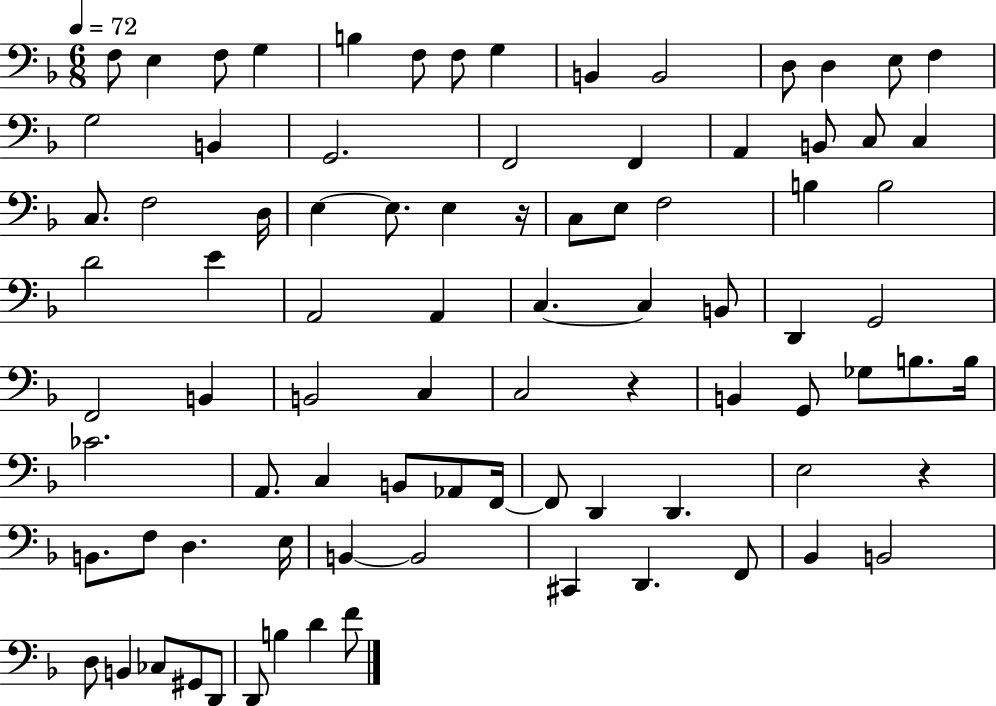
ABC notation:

X:1
T:
M:6/8
L:1/8
Q:1/4=72
K:F clef=bass
F, E,2 F, G,2 | =B,2 F, F, G,2 | =B,,2 =B,,4 | D, D,2 E, F,2 |
G,4 =B,,2 | G,,6 | F,,4 F,,2 | A,,2 =B,, C, C,2 |
C,3/2 F,4 D,/2 | E,2- E,3/2 E,2 z/2 | C, E, F,4 | =B,2 =B,4 |
D4 E2 | A,,4 A,,2 | C,3- C,2 =B,, | D,,2 G,,4 |
F,,4 =B,,2 | =B,,4 C,2 | C,4 z2 | =B,,2 G,, _G, =B,3/2 =B,/2 |
_C6 | A,,3/2 C,2 =B,, _A,, F,,/2- | F,, D,,2 D,,3 | E,4 z2 |
=B,,3/2 F, D,3 E,/2 | =B,,2- =B,,4 | ^C,,2 D,,3 F,, | B,,2 =B,,4 |
D, =B,,2 _C, ^G,, D,, | D,, =B,2 D2 F |]